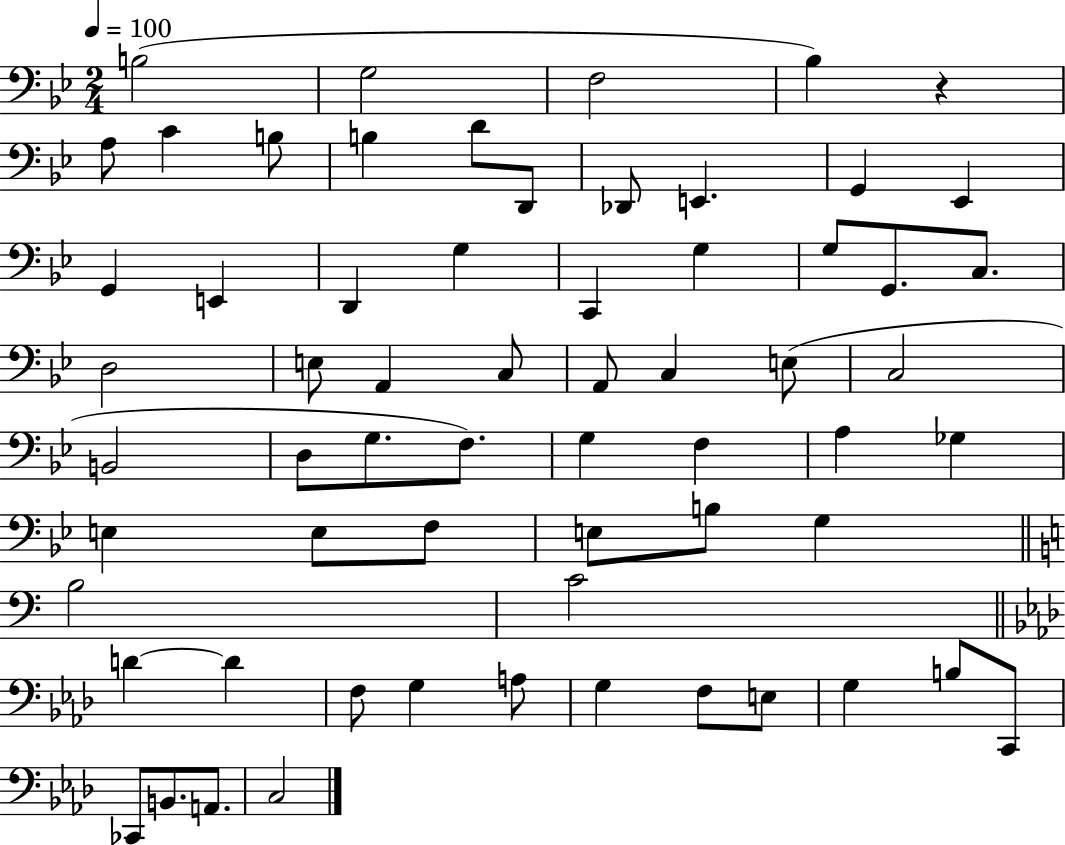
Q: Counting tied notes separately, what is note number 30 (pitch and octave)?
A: E3